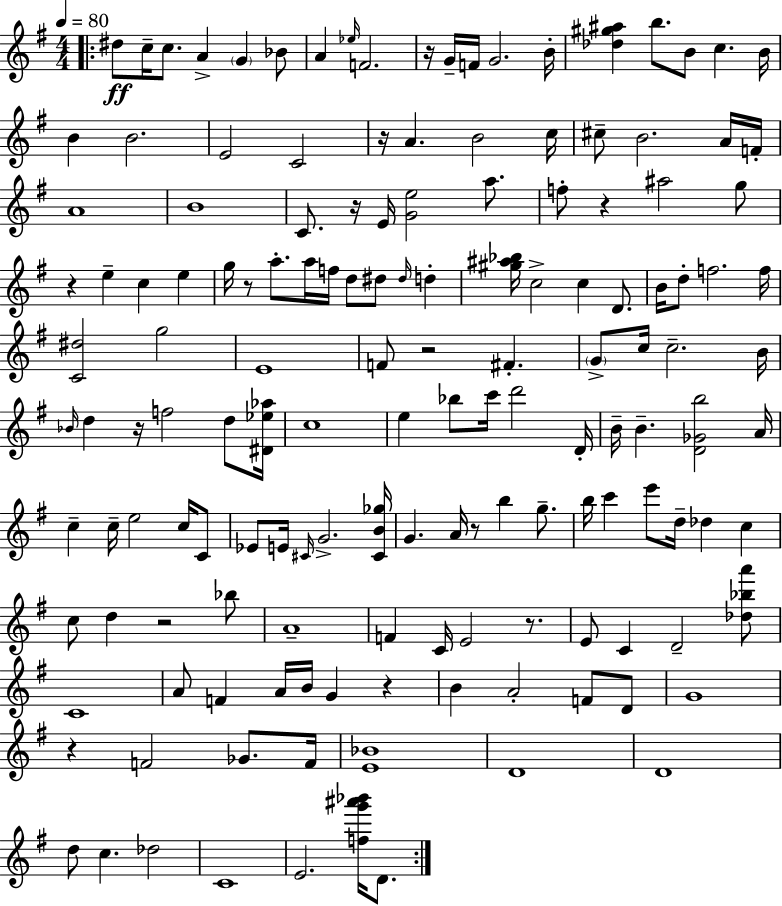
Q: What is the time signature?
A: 4/4